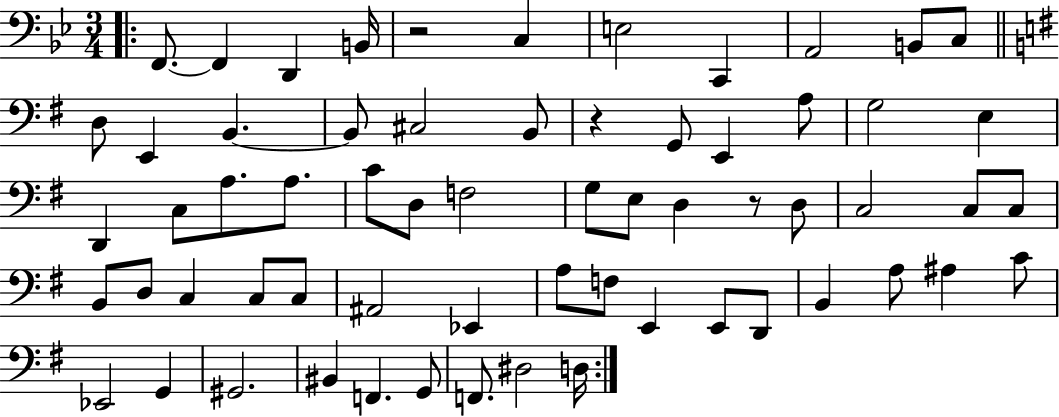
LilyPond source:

{
  \clef bass
  \numericTimeSignature
  \time 3/4
  \key bes \major
  \repeat volta 2 { \bar ".|:" f,8.~ f,4 d,4 b,16 | r2 c4 | e2 c,4 | a,2 b,8 c8 | \break \bar "||" \break \key g \major d8 e,4 b,4.~ | b,8 cis2 b,8 | r4 g,8 e,4 a8 | g2 e4 | \break d,4 c8 a8. a8. | c'8 d8 f2 | g8 e8 d4 r8 d8 | c2 c8 c8 | \break b,8 d8 c4 c8 c8 | ais,2 ees,4 | a8 f8 e,4 e,8 d,8 | b,4 a8 ais4 c'8 | \break ees,2 g,4 | gis,2. | bis,4 f,4. g,8 | f,8. dis2 d16 | \break }
}